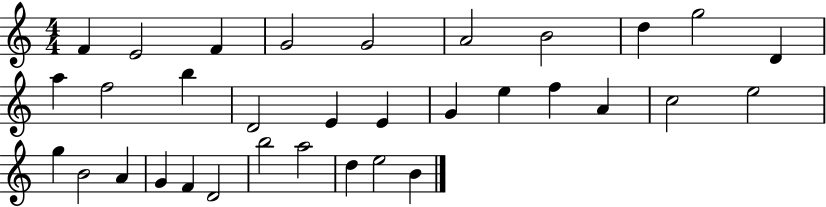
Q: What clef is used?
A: treble